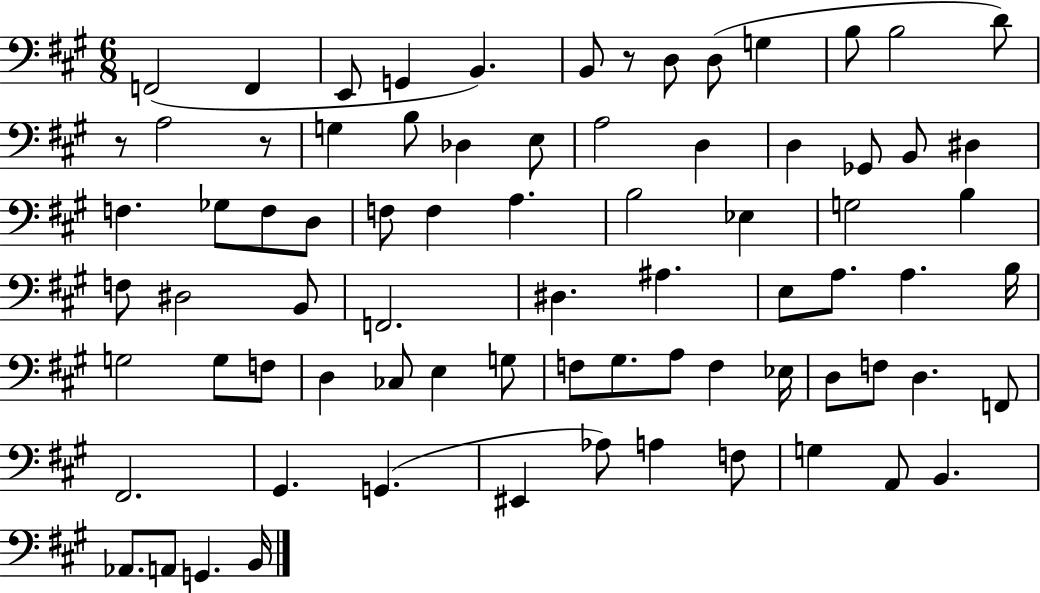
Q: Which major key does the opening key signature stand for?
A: A major